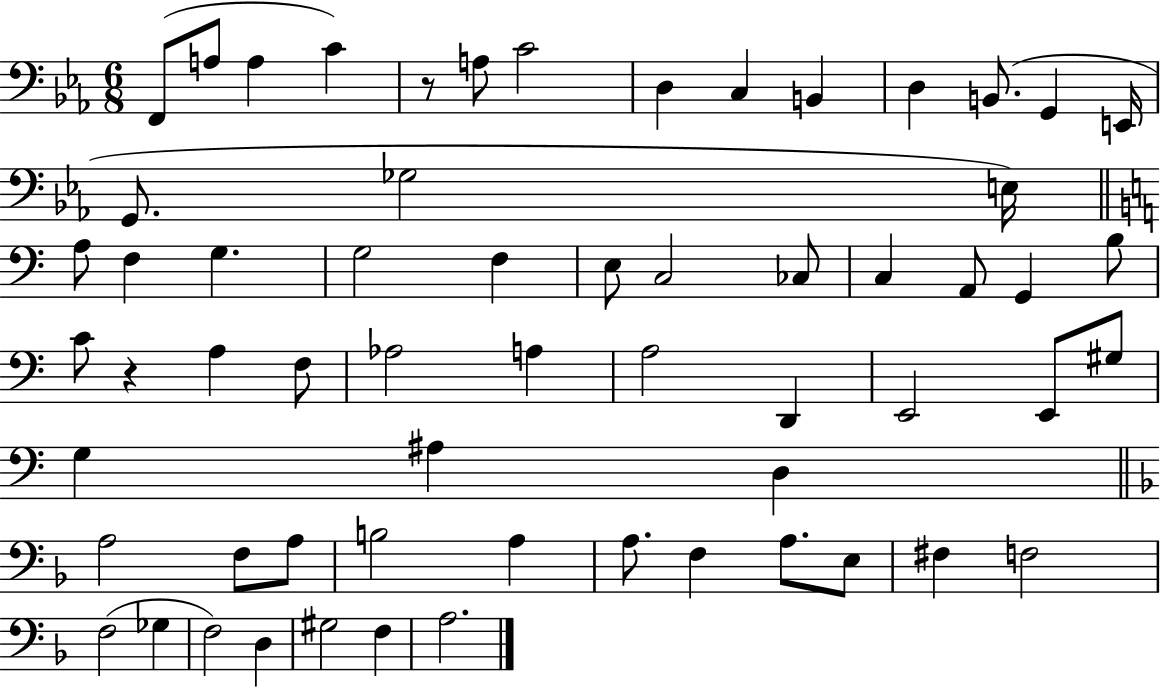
{
  \clef bass
  \numericTimeSignature
  \time 6/8
  \key ees \major
  f,8( a8 a4 c'4) | r8 a8 c'2 | d4 c4 b,4 | d4 b,8.( g,4 e,16 | \break g,8. ges2 e16) | \bar "||" \break \key c \major a8 f4 g4. | g2 f4 | e8 c2 ces8 | c4 a,8 g,4 b8 | \break c'8 r4 a4 f8 | aes2 a4 | a2 d,4 | e,2 e,8 gis8 | \break g4 ais4 d4 | \bar "||" \break \key d \minor a2 f8 a8 | b2 a4 | a8. f4 a8. e8 | fis4 f2 | \break f2( ges4 | f2) d4 | gis2 f4 | a2. | \break \bar "|."
}